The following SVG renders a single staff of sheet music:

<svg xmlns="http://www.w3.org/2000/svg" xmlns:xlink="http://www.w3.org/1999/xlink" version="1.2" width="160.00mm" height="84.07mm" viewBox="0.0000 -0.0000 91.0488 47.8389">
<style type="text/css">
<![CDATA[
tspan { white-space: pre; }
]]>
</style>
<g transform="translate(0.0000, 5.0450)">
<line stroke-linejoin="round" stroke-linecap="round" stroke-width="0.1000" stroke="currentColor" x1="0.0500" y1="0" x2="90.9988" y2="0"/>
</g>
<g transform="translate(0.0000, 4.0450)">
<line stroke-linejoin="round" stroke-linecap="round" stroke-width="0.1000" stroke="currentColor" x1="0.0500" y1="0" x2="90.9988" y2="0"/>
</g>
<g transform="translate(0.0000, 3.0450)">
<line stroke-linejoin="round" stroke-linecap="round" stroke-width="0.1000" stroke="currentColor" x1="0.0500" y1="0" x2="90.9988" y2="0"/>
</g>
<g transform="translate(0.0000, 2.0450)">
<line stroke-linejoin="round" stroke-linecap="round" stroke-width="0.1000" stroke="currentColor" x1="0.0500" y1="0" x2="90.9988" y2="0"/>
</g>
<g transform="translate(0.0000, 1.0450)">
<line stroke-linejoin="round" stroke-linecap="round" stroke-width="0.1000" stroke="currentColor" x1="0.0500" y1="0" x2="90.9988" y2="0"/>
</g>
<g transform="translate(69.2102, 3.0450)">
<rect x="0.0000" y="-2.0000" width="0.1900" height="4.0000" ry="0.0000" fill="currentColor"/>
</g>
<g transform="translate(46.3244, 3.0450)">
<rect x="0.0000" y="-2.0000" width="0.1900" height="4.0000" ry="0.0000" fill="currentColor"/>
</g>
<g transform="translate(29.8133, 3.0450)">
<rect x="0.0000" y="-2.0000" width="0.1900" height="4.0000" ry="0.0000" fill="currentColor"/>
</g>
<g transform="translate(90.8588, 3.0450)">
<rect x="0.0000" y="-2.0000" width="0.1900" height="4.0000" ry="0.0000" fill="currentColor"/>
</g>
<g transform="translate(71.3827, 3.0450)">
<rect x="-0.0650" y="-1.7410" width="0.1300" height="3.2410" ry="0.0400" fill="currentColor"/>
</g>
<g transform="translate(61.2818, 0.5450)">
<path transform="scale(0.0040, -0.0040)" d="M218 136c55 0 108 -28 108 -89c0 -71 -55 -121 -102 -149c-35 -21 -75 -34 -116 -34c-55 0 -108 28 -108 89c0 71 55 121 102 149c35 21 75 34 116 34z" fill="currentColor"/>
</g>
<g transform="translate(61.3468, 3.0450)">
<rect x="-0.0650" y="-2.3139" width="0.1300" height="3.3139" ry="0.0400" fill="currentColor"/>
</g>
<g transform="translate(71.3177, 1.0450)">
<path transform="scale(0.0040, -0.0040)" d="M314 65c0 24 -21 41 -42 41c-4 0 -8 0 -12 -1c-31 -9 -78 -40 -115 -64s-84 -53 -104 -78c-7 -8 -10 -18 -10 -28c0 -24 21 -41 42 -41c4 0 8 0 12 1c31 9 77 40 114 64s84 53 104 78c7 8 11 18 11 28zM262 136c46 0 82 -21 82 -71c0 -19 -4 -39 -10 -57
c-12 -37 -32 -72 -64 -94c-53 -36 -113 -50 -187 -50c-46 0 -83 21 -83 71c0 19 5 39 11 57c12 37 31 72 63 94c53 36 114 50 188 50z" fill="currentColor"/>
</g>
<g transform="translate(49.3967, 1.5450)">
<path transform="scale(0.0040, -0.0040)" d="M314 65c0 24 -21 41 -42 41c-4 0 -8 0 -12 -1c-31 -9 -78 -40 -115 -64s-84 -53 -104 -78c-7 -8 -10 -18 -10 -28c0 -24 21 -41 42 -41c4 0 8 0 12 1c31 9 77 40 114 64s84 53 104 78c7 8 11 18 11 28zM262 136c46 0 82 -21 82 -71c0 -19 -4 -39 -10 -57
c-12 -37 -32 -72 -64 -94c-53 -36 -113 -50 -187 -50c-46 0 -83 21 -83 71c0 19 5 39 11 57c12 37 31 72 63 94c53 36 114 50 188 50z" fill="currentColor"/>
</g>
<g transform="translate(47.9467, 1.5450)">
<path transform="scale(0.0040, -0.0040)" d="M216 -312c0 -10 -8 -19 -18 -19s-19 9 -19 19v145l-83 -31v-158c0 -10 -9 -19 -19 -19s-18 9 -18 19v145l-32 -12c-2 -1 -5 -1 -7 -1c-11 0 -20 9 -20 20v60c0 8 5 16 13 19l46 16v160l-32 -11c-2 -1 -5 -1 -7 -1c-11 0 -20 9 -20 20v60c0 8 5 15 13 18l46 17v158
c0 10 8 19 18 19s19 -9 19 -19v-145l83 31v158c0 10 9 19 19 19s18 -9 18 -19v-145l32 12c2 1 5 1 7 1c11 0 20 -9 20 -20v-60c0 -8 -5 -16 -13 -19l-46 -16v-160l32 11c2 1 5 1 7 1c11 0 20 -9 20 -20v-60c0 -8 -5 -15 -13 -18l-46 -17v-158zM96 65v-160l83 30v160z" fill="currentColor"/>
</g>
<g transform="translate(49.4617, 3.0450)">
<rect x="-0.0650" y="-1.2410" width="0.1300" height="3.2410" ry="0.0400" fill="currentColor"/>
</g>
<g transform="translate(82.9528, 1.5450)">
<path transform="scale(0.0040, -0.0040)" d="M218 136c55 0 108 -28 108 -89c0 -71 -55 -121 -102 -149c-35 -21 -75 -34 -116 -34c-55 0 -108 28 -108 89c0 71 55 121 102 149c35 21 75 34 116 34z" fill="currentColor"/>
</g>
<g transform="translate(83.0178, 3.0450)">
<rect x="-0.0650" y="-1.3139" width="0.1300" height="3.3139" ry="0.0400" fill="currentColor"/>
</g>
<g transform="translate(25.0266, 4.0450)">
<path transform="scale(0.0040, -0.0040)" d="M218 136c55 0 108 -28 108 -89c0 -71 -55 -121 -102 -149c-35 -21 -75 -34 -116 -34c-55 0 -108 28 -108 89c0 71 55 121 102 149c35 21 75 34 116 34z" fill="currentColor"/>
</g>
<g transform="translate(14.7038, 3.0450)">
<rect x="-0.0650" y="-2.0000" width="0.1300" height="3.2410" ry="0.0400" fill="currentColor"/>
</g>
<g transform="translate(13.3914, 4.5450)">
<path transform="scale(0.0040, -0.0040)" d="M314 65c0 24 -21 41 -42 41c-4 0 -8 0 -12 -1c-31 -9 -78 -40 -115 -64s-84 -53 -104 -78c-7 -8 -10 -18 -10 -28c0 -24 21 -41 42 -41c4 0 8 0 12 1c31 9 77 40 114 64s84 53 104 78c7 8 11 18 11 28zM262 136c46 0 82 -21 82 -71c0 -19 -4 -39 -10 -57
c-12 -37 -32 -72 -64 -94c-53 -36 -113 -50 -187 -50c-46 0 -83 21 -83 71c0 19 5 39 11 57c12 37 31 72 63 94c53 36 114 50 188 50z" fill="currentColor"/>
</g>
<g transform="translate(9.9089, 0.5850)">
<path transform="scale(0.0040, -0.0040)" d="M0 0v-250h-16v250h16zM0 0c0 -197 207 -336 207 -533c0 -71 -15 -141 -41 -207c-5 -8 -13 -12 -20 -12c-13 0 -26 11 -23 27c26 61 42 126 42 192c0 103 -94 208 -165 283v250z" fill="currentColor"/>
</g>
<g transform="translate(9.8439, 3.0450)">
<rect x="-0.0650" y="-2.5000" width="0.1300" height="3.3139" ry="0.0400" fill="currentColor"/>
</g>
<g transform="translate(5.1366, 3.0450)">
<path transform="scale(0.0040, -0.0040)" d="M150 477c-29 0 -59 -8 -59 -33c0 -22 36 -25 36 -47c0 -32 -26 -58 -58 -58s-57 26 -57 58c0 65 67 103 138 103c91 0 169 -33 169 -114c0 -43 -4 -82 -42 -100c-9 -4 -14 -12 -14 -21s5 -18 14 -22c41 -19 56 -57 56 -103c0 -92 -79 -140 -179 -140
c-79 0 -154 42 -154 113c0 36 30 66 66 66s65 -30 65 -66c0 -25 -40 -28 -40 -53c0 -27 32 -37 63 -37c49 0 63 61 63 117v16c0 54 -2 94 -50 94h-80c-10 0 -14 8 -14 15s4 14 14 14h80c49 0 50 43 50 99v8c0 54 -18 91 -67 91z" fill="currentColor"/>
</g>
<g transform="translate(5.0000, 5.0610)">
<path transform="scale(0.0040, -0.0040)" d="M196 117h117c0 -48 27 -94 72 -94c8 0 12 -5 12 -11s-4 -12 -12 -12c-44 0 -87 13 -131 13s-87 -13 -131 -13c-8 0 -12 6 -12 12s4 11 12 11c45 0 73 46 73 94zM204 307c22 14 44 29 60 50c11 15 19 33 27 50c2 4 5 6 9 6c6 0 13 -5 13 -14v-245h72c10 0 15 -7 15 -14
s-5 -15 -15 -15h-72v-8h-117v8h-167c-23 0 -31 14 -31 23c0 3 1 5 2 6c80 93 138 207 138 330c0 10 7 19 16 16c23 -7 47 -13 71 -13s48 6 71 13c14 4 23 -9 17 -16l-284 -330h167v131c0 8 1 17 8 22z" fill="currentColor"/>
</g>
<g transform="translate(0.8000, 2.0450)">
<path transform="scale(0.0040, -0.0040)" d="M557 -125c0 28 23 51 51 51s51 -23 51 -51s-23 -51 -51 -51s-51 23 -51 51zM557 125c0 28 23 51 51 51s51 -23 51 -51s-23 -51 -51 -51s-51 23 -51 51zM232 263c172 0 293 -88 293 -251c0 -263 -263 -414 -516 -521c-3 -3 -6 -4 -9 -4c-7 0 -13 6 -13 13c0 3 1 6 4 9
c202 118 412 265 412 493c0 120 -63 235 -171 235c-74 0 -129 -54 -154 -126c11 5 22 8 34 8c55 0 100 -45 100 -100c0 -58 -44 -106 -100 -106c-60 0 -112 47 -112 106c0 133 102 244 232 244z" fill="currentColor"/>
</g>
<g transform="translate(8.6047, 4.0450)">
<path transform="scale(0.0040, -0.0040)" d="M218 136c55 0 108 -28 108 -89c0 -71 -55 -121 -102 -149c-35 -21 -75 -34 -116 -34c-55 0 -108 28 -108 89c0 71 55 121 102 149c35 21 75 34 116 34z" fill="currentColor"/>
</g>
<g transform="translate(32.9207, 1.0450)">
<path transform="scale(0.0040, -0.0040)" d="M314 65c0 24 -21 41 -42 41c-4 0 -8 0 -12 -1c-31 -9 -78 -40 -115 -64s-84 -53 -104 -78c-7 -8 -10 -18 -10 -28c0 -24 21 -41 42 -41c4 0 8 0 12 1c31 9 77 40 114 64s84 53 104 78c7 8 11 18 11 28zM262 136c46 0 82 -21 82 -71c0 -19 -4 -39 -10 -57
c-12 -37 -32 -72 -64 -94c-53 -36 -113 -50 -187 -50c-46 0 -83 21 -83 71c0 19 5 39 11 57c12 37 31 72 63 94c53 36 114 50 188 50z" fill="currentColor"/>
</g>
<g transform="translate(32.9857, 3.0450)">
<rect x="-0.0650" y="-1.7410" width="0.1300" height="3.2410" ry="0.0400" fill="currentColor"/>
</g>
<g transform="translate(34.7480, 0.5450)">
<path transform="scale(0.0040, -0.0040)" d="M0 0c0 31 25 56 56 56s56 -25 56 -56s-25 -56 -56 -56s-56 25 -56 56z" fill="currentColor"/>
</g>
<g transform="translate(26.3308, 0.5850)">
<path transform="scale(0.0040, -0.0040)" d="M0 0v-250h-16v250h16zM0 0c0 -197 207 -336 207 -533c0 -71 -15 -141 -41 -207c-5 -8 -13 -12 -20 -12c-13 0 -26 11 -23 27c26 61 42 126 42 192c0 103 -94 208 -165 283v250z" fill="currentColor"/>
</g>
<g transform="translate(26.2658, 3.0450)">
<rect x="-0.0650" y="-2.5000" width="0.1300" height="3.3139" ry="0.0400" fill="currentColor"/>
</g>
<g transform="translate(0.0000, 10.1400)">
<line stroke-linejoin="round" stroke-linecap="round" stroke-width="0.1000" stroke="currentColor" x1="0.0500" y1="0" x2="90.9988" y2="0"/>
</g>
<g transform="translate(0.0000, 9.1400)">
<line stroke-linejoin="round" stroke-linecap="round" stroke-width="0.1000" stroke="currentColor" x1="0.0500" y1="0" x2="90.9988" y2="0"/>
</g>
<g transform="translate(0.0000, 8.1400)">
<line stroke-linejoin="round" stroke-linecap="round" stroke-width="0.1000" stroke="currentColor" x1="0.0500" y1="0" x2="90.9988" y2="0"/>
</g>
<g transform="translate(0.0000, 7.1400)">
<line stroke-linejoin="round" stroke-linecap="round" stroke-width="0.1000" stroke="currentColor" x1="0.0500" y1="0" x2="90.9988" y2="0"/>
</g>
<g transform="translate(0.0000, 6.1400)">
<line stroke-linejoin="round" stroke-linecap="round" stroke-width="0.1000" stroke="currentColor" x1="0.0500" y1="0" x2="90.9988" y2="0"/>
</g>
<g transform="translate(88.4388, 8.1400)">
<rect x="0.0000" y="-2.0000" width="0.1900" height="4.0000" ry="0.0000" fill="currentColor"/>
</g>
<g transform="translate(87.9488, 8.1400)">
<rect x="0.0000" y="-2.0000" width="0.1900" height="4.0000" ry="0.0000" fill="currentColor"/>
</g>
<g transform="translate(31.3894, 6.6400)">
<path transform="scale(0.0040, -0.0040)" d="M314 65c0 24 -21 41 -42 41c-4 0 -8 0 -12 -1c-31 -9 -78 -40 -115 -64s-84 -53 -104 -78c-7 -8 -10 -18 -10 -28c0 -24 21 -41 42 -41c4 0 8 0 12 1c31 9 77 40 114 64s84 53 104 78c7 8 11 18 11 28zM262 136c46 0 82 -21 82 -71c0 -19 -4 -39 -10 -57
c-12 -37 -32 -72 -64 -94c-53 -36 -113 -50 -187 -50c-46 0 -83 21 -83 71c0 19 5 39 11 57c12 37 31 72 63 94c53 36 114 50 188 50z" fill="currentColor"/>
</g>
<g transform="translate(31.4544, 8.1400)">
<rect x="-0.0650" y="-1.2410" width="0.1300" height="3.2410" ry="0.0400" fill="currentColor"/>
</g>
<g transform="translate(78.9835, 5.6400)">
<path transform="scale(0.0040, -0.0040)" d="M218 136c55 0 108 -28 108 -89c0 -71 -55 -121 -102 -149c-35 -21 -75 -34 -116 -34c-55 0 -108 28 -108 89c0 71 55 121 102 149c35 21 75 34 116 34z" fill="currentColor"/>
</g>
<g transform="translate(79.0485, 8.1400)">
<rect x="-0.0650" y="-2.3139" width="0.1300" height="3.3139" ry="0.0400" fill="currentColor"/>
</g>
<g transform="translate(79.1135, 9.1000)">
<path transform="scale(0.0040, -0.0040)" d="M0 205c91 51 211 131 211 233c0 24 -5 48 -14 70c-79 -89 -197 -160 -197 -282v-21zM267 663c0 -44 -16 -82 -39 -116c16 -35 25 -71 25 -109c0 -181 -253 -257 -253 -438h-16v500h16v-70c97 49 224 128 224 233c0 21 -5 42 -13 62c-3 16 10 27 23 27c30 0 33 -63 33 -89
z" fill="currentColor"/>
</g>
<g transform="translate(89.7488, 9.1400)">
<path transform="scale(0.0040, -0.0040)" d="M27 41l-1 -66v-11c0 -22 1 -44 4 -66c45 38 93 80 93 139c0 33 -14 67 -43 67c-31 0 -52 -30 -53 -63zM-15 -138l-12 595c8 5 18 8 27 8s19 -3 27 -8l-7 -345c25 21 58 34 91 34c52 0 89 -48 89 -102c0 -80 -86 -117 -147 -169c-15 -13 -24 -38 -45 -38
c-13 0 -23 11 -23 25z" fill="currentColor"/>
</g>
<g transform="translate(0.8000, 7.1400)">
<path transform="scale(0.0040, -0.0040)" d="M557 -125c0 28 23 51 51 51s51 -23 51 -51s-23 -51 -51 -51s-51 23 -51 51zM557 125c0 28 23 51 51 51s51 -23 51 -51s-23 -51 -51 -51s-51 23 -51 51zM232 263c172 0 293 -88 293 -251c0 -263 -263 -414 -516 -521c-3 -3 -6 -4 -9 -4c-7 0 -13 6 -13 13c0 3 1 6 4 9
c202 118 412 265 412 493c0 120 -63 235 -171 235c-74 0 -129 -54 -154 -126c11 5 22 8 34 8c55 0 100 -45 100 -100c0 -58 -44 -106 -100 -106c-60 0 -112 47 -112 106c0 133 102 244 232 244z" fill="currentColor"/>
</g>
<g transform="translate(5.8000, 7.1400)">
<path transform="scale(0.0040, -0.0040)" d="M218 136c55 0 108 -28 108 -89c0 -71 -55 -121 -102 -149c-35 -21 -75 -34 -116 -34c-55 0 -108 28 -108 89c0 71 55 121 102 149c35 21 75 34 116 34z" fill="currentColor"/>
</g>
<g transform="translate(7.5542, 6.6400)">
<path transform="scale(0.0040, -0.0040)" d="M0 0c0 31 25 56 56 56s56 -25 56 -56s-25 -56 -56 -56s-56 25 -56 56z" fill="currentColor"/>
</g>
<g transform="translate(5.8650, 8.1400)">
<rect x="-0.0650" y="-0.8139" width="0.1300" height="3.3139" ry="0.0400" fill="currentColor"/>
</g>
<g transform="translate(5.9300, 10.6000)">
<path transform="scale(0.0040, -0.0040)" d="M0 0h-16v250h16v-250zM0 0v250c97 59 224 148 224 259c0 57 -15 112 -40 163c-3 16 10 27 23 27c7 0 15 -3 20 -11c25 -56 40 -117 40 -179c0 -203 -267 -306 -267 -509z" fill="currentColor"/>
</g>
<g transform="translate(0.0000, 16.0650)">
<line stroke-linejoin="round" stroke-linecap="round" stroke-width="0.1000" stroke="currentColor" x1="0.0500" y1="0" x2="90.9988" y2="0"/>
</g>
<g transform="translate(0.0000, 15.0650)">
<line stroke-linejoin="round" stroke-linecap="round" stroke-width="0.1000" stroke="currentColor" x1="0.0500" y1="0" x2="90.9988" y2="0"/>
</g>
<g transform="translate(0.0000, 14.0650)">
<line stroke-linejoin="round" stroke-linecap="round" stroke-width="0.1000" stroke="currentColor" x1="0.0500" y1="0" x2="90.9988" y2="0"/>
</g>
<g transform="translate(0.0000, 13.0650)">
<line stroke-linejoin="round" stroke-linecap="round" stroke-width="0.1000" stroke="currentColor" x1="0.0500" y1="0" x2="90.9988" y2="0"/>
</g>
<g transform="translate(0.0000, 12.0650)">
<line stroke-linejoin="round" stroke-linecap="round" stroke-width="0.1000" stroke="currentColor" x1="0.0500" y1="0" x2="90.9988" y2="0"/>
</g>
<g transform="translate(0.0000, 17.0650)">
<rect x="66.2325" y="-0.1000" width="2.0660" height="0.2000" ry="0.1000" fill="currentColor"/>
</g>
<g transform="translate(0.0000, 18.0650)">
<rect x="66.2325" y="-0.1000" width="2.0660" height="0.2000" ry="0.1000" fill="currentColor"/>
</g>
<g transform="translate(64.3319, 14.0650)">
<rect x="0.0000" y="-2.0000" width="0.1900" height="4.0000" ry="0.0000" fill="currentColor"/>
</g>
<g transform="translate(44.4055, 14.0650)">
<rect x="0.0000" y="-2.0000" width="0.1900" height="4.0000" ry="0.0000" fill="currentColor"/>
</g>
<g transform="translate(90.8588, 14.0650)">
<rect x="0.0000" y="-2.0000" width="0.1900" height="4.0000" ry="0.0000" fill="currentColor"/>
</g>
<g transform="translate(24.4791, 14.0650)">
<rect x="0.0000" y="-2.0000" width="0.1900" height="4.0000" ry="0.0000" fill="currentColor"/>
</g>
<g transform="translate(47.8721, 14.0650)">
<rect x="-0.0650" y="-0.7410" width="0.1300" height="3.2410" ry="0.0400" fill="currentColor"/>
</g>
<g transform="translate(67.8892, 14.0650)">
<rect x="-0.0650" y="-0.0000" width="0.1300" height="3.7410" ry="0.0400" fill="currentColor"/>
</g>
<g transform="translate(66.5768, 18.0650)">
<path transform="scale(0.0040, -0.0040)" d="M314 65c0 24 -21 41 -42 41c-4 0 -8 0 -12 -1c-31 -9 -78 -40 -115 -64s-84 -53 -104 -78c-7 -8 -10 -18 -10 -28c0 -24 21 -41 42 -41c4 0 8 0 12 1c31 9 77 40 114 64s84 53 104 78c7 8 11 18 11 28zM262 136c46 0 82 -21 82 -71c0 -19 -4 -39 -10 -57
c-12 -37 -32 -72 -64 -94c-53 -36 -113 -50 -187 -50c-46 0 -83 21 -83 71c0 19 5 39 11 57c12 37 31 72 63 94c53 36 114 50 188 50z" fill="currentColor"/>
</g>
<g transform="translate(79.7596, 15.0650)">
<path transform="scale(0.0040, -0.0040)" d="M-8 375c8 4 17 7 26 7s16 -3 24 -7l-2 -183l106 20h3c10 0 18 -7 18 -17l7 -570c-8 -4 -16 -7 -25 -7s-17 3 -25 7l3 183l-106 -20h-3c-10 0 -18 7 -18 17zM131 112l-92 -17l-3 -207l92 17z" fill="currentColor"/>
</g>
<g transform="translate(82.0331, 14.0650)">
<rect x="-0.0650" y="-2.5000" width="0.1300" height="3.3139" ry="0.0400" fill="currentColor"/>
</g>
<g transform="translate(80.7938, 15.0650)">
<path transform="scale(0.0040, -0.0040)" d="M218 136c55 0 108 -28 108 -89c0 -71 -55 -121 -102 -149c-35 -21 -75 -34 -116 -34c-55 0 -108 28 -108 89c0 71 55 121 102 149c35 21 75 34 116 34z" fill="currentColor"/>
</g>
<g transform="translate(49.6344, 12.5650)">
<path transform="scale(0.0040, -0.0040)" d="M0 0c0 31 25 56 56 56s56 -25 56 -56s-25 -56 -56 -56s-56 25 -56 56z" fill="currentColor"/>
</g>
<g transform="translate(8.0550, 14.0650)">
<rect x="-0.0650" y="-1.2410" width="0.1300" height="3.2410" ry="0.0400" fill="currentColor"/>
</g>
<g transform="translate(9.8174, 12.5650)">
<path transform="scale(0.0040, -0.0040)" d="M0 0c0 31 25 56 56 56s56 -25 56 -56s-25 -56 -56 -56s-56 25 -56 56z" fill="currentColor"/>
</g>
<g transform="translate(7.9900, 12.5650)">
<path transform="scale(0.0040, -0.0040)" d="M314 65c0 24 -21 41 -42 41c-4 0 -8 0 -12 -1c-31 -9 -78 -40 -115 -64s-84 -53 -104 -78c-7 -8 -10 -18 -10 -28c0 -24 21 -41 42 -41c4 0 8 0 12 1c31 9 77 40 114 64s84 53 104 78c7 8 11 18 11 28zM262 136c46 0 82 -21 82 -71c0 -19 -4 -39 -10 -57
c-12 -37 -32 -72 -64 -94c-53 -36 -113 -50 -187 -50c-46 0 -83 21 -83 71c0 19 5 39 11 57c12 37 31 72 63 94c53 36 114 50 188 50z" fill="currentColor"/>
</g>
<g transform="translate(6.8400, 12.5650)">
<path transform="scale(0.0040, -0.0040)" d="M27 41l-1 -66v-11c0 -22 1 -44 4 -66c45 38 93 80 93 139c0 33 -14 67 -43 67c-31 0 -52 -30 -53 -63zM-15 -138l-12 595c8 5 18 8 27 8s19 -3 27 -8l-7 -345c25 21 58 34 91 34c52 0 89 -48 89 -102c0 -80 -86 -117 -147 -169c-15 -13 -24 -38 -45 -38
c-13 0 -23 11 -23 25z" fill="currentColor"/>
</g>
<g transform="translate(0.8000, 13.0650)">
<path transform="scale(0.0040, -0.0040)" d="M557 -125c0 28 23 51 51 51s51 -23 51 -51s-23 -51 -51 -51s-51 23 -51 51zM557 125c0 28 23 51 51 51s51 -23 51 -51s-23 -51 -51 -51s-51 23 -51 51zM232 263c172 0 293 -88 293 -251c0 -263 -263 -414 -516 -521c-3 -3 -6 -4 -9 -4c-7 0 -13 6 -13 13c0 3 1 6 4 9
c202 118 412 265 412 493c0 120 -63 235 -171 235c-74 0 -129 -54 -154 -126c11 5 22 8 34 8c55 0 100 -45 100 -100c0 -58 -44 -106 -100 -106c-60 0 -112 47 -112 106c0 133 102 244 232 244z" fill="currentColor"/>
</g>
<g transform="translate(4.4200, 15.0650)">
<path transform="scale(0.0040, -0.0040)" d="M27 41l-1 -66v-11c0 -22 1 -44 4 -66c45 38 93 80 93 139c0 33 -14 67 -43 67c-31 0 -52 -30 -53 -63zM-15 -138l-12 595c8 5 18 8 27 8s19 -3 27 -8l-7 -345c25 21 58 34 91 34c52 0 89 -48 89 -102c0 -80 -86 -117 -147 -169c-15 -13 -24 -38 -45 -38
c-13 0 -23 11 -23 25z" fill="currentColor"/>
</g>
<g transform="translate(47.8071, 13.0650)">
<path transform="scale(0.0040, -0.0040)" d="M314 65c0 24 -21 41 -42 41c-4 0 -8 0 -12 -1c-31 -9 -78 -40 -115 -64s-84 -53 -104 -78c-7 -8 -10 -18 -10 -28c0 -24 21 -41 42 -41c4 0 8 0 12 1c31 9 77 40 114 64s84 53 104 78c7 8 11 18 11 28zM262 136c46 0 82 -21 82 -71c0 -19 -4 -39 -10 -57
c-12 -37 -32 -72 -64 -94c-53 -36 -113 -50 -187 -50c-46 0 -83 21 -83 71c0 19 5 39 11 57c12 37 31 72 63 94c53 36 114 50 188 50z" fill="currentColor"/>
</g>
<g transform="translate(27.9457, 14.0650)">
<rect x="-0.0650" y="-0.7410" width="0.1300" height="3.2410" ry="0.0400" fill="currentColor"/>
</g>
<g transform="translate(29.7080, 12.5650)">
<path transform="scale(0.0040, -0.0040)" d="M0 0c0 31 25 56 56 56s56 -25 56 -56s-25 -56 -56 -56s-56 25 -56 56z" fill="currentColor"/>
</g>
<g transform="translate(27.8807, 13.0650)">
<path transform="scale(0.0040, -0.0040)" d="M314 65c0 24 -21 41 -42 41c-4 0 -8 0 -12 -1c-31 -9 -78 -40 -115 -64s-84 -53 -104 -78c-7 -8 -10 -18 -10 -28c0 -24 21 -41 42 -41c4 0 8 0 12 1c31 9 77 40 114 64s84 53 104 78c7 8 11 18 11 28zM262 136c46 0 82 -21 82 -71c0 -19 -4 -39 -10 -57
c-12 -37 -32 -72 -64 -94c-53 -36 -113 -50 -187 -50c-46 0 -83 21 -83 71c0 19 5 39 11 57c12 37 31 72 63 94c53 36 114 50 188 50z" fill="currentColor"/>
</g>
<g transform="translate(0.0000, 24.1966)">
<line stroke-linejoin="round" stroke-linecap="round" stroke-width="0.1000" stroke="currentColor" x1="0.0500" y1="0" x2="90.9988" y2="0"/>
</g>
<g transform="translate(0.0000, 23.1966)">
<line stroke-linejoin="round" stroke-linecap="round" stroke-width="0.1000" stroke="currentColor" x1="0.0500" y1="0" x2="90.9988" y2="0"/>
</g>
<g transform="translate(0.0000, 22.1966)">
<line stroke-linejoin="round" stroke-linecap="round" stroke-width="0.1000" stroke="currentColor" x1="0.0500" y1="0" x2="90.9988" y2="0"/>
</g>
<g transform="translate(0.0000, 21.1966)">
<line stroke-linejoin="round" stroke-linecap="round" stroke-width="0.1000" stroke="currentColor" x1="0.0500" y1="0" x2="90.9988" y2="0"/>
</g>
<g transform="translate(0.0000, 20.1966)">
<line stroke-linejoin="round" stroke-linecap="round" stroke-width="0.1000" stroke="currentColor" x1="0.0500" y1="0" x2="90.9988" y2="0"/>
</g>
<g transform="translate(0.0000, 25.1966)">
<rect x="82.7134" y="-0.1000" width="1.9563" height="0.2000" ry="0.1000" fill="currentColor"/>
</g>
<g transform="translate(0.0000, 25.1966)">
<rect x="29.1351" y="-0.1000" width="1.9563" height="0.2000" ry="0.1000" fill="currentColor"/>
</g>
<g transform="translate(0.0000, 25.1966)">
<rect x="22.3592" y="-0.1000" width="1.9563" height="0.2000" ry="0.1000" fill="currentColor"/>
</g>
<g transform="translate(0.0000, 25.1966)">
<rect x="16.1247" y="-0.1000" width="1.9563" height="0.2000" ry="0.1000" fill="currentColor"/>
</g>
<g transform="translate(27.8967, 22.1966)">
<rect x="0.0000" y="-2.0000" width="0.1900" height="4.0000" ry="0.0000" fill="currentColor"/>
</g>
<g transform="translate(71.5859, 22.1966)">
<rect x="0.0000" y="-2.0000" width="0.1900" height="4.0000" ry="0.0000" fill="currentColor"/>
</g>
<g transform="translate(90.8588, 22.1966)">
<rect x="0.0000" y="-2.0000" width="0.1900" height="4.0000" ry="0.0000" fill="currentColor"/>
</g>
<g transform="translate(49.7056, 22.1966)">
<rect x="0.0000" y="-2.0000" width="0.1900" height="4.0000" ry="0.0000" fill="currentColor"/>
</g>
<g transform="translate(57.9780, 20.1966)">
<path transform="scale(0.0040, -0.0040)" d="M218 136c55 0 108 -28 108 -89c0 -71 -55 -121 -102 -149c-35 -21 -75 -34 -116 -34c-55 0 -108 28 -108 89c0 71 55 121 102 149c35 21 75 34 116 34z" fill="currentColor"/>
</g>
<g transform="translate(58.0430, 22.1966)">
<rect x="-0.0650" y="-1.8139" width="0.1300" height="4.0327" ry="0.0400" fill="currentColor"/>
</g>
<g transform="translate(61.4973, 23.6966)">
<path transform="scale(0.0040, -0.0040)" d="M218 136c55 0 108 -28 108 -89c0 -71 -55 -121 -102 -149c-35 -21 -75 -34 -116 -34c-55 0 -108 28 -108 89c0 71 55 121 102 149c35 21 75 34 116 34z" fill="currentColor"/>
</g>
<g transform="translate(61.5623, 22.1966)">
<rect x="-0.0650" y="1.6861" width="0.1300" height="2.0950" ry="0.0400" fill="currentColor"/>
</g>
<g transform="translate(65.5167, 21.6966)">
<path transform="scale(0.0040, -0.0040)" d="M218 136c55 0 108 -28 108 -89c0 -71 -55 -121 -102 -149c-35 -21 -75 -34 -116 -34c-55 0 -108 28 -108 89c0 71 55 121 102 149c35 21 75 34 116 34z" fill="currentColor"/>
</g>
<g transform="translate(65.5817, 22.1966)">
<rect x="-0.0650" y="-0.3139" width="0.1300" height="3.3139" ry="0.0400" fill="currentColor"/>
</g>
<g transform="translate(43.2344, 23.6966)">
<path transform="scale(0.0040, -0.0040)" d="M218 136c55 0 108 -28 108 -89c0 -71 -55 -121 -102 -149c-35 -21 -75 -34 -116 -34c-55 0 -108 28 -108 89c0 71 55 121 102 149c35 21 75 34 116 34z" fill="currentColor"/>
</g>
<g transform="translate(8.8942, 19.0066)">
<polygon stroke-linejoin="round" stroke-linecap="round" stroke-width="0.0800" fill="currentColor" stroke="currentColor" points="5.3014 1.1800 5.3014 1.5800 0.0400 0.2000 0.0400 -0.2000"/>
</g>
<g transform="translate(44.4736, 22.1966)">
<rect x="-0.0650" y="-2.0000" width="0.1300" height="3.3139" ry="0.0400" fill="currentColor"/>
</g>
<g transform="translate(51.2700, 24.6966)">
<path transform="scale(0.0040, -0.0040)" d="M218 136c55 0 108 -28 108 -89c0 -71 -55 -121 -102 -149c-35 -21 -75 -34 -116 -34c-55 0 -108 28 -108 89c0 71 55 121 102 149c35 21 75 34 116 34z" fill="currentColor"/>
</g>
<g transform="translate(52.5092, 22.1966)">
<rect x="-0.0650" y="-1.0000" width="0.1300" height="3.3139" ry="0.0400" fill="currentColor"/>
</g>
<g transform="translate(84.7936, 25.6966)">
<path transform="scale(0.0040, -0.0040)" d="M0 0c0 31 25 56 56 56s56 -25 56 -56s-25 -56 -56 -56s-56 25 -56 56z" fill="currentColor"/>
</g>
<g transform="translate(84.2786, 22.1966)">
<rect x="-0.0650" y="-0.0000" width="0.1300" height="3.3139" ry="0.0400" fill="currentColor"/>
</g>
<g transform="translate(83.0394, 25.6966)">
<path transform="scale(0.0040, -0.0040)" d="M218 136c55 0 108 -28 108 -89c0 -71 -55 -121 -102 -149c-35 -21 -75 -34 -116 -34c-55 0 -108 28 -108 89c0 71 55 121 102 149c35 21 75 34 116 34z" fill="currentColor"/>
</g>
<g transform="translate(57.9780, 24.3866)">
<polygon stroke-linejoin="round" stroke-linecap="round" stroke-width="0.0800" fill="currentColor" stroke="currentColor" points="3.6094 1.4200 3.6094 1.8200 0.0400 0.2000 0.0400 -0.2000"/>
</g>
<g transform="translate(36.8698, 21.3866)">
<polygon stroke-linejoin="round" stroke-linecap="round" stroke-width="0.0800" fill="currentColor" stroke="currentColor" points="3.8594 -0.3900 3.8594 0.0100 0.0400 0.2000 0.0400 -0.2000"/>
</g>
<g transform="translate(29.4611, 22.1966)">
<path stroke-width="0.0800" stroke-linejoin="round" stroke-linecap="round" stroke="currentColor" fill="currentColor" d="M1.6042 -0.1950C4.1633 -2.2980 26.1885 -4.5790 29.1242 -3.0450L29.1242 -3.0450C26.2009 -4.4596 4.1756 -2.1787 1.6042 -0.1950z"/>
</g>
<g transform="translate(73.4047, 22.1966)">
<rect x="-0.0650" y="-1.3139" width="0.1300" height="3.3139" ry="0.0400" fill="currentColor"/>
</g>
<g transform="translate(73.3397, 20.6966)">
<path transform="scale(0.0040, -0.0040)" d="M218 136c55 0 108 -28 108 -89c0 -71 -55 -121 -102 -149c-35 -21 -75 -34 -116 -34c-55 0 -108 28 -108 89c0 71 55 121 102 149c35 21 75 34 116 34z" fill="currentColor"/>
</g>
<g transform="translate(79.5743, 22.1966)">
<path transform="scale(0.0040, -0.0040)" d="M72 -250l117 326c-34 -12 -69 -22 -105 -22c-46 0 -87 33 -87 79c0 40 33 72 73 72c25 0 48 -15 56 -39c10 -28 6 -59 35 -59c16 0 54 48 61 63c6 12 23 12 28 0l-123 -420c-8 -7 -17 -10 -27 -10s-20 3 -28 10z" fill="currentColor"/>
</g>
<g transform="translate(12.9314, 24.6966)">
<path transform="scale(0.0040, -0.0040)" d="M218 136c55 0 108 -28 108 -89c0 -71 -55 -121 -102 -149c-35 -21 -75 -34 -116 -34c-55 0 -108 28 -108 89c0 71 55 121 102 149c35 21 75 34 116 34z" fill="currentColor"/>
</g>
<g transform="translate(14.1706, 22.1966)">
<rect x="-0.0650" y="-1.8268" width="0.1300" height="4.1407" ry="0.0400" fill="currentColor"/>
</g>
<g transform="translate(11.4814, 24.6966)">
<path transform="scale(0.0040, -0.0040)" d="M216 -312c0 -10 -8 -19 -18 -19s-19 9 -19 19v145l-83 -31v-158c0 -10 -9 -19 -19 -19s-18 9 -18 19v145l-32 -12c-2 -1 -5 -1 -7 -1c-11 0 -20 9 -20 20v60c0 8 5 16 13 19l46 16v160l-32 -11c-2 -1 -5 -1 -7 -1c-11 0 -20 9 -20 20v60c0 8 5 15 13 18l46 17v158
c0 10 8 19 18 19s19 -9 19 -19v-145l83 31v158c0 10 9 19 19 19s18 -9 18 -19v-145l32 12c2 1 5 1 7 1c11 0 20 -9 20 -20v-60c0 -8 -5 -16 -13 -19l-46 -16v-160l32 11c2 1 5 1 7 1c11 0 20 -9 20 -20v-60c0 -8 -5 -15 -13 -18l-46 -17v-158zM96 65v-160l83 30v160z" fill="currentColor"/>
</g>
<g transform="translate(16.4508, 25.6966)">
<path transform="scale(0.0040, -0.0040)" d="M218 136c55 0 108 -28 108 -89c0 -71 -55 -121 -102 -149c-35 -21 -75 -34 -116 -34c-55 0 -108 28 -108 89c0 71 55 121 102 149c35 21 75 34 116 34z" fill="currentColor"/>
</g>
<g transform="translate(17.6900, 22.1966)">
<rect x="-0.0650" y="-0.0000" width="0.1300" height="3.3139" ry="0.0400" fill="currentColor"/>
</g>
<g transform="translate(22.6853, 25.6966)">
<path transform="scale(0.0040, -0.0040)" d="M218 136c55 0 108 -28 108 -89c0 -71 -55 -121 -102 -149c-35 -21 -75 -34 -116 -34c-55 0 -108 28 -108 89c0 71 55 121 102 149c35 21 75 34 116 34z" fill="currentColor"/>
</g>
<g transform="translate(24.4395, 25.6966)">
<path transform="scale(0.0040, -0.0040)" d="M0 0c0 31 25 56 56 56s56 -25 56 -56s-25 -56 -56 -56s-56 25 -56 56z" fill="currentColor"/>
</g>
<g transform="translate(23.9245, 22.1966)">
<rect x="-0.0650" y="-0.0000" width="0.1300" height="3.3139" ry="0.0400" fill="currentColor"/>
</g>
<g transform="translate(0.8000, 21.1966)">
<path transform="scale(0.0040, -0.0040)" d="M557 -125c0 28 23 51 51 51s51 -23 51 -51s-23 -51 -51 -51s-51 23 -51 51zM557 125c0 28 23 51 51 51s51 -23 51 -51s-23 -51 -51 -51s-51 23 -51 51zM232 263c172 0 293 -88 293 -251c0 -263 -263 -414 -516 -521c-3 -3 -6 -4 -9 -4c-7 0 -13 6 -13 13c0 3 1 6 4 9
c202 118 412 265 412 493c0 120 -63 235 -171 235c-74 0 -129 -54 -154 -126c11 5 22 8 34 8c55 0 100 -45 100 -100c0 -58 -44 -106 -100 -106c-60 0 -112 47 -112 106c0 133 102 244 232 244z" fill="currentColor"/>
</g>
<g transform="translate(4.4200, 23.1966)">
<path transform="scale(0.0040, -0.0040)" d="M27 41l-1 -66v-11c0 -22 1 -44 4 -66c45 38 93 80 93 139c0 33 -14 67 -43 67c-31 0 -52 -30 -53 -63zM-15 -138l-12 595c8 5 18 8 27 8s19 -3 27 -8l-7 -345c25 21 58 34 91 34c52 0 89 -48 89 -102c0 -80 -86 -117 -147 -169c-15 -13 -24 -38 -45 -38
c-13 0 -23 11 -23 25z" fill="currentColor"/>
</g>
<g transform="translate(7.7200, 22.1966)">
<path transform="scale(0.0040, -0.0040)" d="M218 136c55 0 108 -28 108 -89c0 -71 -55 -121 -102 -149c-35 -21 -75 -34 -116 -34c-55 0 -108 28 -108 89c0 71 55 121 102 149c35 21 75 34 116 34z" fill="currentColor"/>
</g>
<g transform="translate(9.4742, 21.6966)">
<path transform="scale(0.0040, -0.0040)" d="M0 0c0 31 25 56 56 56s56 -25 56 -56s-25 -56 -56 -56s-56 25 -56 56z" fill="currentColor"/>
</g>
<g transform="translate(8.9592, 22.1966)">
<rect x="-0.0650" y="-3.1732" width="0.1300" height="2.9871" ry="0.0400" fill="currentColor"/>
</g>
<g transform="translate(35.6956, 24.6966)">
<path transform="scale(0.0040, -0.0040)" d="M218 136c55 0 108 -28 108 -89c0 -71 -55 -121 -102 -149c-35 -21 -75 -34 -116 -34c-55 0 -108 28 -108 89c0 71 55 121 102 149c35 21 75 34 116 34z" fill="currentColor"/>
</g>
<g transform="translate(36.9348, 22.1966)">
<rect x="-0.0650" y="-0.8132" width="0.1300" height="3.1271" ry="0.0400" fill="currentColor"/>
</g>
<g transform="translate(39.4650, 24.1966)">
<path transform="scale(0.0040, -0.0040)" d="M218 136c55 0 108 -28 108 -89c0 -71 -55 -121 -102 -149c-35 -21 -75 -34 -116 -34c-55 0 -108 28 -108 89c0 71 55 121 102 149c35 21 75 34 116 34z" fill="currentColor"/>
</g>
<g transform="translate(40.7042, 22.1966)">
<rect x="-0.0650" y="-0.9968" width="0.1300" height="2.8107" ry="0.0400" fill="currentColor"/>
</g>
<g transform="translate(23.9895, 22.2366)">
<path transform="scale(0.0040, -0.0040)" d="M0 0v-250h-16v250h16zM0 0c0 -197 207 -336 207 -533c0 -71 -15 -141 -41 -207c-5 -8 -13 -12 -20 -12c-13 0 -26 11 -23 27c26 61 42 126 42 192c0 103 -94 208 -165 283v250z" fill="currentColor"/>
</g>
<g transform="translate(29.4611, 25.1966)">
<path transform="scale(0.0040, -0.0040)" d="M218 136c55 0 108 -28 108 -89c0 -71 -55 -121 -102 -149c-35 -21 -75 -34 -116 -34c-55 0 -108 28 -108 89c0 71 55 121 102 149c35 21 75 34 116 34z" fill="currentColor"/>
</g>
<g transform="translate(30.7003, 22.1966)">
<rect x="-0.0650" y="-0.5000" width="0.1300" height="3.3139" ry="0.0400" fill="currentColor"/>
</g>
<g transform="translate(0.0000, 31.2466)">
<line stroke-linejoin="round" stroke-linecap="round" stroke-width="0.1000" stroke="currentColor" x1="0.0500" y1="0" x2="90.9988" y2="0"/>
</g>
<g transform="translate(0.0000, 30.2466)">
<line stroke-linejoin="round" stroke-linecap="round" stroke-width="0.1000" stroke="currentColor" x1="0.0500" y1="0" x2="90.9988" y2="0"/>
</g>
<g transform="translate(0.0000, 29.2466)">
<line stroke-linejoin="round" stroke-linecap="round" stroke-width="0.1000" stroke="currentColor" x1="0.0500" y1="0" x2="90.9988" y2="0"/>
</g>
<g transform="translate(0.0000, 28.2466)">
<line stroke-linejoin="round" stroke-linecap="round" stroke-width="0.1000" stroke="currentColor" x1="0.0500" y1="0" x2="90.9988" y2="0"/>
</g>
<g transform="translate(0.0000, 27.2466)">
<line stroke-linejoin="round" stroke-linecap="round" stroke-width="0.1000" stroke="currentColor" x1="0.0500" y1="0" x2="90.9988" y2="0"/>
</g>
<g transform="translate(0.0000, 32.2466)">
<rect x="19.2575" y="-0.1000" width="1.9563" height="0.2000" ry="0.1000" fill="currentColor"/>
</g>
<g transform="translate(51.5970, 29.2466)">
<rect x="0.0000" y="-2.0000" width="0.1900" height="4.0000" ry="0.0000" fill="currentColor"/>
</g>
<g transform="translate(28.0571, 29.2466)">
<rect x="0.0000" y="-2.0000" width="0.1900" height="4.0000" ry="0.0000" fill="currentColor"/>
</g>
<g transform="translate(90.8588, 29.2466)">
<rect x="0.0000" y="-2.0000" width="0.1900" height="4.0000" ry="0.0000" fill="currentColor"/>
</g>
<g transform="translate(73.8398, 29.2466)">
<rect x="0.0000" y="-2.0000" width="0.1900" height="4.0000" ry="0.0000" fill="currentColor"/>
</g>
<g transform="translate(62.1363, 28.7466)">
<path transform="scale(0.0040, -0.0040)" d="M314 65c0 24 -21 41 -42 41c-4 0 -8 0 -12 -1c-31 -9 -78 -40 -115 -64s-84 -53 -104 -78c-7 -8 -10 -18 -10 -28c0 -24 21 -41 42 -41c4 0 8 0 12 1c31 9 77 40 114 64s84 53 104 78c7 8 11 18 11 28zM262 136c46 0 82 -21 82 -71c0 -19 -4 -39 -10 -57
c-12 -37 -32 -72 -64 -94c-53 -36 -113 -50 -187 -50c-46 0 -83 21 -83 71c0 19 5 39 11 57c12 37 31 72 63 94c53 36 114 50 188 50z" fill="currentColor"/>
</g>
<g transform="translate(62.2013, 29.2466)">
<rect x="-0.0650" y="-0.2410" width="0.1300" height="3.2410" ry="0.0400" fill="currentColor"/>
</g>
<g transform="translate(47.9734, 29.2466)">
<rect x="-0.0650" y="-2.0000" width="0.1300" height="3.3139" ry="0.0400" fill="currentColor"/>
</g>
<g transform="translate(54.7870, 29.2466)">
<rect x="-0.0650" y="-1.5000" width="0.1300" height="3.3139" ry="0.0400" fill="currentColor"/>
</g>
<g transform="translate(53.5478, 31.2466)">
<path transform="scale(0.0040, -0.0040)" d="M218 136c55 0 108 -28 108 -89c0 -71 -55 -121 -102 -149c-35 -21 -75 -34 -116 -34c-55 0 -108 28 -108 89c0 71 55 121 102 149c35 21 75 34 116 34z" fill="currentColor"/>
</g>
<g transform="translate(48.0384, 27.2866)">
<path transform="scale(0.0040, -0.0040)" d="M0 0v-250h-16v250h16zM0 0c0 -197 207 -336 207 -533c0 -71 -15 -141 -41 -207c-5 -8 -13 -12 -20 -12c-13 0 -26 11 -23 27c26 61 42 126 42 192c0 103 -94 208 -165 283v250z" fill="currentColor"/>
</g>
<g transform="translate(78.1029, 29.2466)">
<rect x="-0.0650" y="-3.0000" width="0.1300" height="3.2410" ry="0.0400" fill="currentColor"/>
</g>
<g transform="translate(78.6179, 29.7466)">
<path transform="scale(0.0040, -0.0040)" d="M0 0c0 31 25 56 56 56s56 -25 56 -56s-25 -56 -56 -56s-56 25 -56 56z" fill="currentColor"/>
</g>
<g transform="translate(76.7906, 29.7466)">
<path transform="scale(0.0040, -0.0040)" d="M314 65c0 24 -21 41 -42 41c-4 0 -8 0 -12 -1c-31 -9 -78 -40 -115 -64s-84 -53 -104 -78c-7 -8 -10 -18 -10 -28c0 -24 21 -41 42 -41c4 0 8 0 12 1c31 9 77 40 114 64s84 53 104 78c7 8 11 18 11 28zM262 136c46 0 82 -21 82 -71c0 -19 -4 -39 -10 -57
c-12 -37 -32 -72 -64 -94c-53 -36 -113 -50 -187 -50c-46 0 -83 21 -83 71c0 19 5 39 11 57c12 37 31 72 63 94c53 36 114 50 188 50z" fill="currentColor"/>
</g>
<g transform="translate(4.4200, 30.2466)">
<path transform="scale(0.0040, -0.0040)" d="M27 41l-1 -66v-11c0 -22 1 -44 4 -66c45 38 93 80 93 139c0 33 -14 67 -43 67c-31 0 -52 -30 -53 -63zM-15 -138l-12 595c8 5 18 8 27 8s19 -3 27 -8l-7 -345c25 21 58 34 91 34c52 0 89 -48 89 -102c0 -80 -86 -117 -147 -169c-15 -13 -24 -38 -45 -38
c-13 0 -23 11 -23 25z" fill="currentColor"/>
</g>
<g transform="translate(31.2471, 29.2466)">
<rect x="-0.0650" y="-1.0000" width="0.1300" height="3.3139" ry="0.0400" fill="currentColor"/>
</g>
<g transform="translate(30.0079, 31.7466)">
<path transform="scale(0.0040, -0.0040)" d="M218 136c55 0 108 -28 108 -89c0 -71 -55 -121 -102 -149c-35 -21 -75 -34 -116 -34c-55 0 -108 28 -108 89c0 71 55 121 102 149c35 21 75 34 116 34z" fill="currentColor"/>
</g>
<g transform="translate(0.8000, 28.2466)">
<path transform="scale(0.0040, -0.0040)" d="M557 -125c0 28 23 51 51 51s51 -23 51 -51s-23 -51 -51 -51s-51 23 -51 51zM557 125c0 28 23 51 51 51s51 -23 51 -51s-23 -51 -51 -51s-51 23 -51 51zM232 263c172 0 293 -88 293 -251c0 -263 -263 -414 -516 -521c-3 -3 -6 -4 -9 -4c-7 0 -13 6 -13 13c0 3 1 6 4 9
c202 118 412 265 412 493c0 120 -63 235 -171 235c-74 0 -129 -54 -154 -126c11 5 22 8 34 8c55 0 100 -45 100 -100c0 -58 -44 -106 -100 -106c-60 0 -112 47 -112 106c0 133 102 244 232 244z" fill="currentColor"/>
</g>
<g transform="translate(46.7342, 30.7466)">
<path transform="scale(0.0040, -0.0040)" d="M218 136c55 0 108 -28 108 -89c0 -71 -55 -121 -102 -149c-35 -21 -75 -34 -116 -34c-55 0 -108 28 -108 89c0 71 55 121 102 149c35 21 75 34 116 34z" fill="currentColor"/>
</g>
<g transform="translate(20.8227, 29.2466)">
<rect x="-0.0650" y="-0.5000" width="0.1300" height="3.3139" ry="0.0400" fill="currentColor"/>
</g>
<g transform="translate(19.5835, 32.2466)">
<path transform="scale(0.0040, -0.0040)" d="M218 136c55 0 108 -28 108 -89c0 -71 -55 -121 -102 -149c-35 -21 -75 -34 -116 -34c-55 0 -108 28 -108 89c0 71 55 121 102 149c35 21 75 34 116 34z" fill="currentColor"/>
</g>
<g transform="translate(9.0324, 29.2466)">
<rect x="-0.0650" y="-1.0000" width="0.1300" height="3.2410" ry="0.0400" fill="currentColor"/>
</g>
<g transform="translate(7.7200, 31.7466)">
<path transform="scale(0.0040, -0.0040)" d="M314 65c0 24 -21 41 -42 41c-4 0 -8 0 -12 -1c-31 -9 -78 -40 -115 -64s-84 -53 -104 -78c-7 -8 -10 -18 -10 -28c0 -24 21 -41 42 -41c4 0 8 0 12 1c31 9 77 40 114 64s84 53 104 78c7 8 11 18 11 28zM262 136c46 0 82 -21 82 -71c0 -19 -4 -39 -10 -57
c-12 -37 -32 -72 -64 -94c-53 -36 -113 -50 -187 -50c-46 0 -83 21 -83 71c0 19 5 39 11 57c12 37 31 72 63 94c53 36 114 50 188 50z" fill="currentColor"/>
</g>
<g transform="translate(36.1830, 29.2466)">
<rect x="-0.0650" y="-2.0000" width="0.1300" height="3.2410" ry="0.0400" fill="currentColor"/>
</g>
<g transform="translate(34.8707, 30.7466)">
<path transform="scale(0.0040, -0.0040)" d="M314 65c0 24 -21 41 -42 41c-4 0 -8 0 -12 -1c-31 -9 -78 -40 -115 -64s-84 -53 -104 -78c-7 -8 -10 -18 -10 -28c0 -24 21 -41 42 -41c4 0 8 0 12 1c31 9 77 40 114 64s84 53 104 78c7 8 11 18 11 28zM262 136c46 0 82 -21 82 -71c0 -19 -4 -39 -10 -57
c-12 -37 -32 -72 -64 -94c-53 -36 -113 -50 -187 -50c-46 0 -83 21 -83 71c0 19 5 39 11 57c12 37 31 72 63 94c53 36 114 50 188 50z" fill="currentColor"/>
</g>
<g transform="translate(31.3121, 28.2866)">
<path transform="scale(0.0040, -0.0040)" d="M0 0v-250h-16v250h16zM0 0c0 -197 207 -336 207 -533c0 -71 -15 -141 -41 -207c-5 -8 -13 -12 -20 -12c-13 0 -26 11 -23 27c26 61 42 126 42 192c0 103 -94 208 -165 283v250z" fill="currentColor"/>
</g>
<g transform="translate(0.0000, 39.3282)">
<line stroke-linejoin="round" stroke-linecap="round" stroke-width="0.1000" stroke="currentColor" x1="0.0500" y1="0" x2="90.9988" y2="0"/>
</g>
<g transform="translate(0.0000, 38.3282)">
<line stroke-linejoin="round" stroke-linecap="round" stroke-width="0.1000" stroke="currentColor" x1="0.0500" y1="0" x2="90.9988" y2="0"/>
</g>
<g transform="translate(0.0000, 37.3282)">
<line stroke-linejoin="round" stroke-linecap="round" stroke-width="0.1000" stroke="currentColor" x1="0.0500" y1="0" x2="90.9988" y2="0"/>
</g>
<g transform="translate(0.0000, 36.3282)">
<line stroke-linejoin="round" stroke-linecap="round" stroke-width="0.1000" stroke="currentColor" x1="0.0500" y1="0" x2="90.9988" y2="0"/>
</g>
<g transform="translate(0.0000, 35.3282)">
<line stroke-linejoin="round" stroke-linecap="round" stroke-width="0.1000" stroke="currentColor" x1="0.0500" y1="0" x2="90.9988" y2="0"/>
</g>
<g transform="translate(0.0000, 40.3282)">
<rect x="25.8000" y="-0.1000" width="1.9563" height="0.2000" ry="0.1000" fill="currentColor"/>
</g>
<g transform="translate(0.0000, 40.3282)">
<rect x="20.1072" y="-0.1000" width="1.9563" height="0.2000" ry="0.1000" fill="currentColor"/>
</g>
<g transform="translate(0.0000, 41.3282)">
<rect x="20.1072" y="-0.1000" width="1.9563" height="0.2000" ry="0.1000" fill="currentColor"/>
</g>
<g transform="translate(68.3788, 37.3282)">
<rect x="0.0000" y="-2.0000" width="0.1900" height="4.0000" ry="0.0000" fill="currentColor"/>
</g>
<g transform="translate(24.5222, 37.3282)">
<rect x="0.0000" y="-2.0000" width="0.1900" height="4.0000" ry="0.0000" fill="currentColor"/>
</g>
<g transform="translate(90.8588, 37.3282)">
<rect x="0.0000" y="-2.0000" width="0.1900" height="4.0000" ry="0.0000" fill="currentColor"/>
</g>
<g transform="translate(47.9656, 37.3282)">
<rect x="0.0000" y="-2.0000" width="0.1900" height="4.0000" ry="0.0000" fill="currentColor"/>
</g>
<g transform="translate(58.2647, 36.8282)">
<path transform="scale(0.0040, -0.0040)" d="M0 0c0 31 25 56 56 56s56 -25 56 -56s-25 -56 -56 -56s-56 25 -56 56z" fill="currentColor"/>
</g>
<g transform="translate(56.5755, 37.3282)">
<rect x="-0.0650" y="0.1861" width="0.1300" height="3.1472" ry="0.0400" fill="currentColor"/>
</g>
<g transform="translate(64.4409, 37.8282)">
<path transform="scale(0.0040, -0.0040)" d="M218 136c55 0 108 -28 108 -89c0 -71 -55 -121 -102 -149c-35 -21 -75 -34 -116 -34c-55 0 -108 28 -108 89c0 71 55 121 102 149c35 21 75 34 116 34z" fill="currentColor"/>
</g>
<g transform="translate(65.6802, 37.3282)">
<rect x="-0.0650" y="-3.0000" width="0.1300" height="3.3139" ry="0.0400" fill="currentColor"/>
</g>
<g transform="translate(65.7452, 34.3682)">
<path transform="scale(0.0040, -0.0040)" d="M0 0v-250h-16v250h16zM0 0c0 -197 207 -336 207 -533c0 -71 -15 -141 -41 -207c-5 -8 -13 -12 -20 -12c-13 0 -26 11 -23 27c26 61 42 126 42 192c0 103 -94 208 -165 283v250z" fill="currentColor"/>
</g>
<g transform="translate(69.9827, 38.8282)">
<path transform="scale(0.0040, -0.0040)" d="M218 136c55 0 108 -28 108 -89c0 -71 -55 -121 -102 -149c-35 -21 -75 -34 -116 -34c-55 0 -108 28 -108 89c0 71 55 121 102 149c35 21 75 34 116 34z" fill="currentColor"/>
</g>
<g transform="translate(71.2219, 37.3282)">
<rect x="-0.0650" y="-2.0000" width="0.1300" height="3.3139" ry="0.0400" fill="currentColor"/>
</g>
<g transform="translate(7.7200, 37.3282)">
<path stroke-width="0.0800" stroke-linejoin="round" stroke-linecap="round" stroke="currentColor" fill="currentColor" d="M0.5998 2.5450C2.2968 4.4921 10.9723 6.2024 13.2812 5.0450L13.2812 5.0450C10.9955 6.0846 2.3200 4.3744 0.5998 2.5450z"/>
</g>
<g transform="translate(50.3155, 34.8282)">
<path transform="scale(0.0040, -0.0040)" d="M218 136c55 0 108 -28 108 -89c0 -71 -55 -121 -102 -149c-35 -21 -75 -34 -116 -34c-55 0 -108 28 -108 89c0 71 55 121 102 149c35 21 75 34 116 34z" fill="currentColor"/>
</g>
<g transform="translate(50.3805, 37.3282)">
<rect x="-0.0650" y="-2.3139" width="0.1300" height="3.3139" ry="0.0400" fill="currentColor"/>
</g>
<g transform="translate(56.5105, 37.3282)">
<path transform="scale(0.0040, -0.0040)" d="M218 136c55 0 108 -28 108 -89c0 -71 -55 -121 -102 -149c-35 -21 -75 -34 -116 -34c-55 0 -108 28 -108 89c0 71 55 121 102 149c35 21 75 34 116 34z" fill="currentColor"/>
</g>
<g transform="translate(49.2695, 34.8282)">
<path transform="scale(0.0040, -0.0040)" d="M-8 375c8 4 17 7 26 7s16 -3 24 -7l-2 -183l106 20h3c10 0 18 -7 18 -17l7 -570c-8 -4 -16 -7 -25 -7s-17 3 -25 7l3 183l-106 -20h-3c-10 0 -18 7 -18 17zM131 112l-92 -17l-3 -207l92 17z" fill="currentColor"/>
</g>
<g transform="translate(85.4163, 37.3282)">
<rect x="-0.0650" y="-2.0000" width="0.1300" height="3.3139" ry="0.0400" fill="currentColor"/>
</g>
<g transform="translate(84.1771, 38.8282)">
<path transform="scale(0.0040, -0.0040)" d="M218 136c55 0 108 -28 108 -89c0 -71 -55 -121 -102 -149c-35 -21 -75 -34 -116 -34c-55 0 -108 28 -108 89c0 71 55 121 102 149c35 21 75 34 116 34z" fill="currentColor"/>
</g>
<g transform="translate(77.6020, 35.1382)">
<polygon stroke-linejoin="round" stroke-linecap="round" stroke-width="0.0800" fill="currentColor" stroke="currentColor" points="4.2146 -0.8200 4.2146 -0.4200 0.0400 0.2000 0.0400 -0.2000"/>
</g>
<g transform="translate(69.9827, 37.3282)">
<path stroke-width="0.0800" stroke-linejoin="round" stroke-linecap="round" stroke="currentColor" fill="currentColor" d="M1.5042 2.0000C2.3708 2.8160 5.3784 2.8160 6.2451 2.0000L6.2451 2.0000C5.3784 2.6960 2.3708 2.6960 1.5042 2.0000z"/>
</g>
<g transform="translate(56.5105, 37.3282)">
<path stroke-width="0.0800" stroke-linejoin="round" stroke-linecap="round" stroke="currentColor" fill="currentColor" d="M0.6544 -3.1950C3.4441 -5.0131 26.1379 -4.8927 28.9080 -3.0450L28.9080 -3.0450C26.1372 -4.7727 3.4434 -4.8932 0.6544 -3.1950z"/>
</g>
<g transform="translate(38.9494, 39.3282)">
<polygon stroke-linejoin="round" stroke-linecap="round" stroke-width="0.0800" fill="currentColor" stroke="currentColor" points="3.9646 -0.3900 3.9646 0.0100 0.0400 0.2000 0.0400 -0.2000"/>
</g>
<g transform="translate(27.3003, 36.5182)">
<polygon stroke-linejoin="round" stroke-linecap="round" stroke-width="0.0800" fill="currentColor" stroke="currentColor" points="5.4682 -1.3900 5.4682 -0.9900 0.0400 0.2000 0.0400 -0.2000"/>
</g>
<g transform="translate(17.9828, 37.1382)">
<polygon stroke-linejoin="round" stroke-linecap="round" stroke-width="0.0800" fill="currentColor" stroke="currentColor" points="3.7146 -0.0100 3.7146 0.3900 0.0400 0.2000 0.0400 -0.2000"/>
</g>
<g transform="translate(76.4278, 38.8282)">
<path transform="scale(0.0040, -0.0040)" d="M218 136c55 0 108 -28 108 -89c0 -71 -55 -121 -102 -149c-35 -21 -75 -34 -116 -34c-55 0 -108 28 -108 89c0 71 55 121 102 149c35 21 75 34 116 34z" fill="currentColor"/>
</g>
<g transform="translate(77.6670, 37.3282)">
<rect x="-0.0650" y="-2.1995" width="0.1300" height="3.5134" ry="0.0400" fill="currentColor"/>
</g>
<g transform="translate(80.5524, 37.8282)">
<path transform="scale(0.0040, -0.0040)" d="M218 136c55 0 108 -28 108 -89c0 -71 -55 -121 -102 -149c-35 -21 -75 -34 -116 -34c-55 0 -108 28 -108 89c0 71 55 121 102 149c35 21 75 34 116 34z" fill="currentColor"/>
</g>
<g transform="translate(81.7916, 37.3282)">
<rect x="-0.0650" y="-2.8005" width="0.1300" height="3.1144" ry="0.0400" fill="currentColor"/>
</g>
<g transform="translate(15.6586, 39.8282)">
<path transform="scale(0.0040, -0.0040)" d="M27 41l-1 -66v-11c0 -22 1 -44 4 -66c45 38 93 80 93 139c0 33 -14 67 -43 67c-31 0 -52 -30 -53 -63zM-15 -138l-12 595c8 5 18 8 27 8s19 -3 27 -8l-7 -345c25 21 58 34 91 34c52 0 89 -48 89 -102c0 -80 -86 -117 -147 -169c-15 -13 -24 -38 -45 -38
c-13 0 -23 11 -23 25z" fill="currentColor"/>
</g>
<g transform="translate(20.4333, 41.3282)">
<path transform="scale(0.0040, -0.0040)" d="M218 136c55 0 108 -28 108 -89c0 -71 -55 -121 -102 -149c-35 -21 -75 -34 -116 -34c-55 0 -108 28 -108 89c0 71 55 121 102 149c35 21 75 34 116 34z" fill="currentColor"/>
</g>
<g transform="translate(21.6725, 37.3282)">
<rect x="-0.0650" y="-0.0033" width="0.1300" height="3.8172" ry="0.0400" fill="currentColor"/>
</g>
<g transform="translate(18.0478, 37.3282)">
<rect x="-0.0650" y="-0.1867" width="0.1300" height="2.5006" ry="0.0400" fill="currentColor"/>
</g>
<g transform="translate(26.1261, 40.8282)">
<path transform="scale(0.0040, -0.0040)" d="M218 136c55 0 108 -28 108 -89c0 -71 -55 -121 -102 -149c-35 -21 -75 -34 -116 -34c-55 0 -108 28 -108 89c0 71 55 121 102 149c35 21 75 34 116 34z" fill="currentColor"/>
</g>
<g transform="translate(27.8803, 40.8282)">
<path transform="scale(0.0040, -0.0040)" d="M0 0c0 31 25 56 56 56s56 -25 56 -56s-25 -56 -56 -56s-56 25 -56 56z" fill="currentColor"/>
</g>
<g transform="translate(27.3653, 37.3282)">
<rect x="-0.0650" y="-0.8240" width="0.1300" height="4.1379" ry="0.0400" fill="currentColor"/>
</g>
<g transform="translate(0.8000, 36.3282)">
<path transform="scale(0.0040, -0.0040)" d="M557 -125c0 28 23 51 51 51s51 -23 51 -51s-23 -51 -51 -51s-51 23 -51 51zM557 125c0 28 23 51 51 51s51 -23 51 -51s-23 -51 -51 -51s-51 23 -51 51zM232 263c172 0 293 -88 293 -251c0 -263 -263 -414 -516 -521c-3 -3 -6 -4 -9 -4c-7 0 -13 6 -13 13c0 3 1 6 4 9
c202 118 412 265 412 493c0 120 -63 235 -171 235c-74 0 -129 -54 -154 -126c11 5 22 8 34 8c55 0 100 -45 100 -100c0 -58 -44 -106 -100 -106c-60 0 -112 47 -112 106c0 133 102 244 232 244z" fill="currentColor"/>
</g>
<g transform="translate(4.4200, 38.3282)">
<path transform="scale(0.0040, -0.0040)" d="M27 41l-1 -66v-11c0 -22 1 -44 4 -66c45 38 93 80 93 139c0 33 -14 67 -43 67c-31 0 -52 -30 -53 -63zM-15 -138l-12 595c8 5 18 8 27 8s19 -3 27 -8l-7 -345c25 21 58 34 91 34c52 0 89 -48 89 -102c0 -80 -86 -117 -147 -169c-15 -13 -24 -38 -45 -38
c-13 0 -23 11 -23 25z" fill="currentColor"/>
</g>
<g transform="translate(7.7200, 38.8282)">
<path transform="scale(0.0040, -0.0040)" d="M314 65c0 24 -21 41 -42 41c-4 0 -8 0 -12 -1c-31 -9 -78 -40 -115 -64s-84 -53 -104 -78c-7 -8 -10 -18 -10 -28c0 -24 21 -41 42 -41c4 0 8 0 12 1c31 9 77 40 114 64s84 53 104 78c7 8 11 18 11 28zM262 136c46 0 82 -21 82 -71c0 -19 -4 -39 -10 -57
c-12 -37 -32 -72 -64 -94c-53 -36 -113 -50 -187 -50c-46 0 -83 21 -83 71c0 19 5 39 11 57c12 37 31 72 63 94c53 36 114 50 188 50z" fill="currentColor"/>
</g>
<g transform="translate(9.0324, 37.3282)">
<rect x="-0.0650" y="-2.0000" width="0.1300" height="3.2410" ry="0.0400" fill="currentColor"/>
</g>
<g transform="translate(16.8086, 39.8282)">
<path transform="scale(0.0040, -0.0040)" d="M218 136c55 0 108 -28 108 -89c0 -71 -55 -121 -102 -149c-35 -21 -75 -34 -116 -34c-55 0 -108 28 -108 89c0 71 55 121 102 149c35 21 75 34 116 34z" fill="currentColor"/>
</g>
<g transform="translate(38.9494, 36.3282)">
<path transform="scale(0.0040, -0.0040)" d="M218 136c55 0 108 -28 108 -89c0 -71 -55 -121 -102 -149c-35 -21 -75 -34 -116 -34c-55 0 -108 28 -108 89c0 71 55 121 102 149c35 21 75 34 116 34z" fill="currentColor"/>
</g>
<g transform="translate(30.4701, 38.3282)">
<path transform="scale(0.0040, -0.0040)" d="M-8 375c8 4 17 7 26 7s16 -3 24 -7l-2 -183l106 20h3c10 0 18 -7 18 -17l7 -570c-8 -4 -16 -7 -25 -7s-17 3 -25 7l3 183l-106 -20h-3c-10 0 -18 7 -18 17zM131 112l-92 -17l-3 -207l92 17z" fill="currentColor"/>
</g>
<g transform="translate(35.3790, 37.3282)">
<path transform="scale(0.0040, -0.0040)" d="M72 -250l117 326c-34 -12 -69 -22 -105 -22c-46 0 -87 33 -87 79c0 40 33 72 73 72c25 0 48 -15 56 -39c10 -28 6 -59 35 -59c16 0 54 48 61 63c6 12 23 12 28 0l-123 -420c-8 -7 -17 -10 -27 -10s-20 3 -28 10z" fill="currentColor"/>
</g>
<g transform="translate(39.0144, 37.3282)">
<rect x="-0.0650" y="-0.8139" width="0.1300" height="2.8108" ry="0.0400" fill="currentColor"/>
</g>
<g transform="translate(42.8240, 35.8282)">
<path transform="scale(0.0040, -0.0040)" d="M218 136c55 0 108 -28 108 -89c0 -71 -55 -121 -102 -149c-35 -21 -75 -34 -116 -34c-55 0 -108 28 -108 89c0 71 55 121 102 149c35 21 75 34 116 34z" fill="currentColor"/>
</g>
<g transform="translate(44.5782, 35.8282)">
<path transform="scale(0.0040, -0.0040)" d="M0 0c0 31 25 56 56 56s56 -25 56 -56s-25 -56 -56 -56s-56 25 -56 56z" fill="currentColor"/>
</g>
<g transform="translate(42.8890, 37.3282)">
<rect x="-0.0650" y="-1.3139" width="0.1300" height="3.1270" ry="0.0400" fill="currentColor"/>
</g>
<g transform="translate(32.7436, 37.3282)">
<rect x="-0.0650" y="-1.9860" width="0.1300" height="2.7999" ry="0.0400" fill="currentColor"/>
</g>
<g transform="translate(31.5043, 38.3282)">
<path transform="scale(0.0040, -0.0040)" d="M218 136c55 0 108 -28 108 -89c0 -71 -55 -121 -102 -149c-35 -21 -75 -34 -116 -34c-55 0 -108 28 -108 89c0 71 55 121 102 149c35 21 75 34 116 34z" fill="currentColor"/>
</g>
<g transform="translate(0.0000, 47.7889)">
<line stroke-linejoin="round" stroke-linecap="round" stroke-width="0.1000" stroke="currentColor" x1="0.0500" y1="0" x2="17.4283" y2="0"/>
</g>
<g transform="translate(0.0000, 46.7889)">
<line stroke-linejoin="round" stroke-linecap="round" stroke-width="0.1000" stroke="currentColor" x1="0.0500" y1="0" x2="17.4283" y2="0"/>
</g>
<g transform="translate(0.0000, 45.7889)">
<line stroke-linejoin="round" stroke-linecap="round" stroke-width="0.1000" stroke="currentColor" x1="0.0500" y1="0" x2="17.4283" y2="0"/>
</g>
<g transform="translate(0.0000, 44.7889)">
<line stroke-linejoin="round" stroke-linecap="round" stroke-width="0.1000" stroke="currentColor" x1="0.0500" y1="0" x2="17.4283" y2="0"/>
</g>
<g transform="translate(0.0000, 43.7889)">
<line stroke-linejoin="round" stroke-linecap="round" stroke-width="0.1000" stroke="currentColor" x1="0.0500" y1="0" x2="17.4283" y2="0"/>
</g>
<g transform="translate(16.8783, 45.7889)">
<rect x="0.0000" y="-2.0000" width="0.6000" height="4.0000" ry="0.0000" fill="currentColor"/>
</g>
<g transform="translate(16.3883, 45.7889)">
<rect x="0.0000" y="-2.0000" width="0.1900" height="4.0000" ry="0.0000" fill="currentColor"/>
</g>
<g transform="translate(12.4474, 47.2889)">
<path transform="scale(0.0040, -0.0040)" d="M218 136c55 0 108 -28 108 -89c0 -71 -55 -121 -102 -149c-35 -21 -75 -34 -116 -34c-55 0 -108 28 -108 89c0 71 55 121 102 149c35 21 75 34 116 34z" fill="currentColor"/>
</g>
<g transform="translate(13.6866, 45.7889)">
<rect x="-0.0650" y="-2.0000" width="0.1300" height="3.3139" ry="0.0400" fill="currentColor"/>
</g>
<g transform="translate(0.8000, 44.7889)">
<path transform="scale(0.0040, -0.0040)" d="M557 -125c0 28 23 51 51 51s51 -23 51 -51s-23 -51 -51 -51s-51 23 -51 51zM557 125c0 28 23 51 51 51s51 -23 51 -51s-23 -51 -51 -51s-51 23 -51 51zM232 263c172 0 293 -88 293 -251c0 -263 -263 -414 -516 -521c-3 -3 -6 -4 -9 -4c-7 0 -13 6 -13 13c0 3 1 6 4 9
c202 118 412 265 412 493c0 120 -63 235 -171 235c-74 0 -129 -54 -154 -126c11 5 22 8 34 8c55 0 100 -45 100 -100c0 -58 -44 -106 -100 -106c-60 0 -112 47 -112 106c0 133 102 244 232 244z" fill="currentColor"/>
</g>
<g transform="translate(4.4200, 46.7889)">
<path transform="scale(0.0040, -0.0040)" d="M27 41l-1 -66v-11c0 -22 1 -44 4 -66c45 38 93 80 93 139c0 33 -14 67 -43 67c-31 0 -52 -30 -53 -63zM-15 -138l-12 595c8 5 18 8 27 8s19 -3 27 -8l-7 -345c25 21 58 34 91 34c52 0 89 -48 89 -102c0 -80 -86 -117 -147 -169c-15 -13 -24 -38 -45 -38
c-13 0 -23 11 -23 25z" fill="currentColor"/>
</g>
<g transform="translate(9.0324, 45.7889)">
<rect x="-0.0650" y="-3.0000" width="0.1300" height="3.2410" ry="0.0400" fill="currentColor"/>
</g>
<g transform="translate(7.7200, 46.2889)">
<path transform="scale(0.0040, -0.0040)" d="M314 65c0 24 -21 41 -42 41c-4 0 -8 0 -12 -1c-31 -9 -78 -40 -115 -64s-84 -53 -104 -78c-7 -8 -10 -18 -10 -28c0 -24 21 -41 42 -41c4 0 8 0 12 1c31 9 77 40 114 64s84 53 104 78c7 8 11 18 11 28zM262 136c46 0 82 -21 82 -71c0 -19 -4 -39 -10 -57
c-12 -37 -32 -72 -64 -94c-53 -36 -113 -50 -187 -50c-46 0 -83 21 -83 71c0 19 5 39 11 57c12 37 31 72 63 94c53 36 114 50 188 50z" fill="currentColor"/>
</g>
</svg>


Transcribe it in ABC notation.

X:1
T:
M:3/4
L:1/8
K:C clef=bass
B,, A,,4 B,, | A,6 | ^G,4 B,2 | A,4 G,2 |
F,3/2 G,4 B,/2 ||
K:F clef=bass
_G,6 | F,6 | F,6 | C,,4 =B,,2 |
D,3/2 ^F,, D,,2 D,,3/2 | (E,,2 F,, G,, A,,2 | F,,2 A,) A,, E,2 | G,2 z D,,3 |
F,,4 E,,2 | F,, A,,4 A,, | G,,2 E,4 | C,6 |
(A,,4 _F,, C,,) | D,,3/2 =B,, z F, G,3/2 | =B,2 (D,3 C, | A,,2- A,, C, A,,2) |
C,4 A,,2 |]